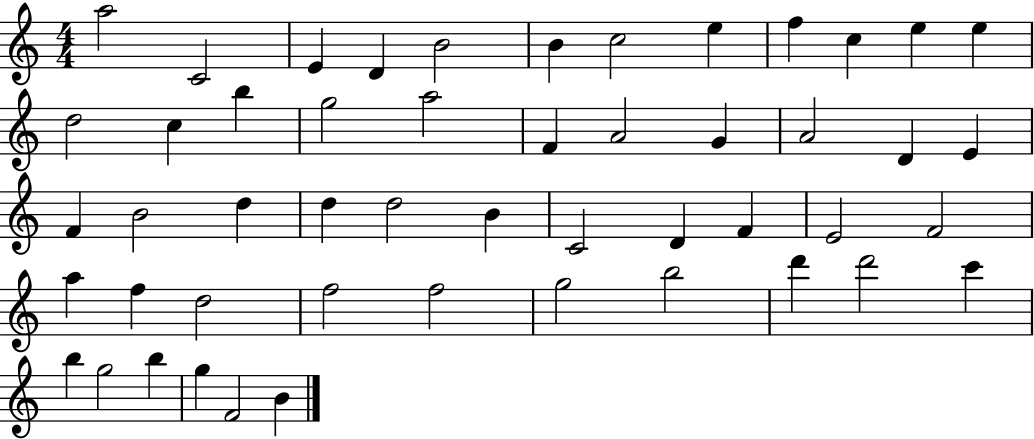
A5/h C4/h E4/q D4/q B4/h B4/q C5/h E5/q F5/q C5/q E5/q E5/q D5/h C5/q B5/q G5/h A5/h F4/q A4/h G4/q A4/h D4/q E4/q F4/q B4/h D5/q D5/q D5/h B4/q C4/h D4/q F4/q E4/h F4/h A5/q F5/q D5/h F5/h F5/h G5/h B5/h D6/q D6/h C6/q B5/q G5/h B5/q G5/q F4/h B4/q